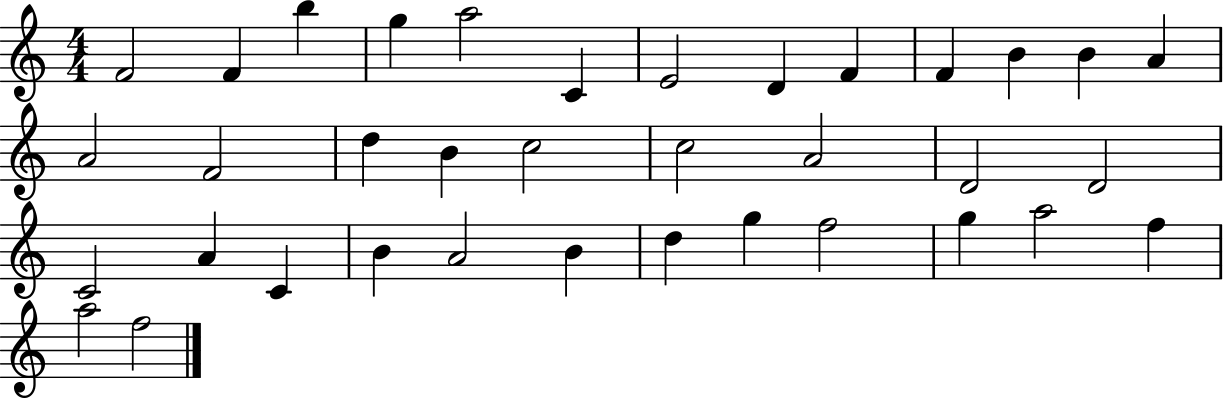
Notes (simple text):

F4/h F4/q B5/q G5/q A5/h C4/q E4/h D4/q F4/q F4/q B4/q B4/q A4/q A4/h F4/h D5/q B4/q C5/h C5/h A4/h D4/h D4/h C4/h A4/q C4/q B4/q A4/h B4/q D5/q G5/q F5/h G5/q A5/h F5/q A5/h F5/h